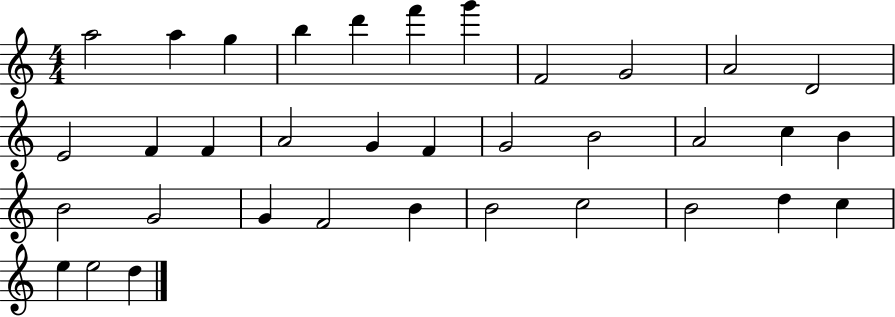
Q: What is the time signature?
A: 4/4